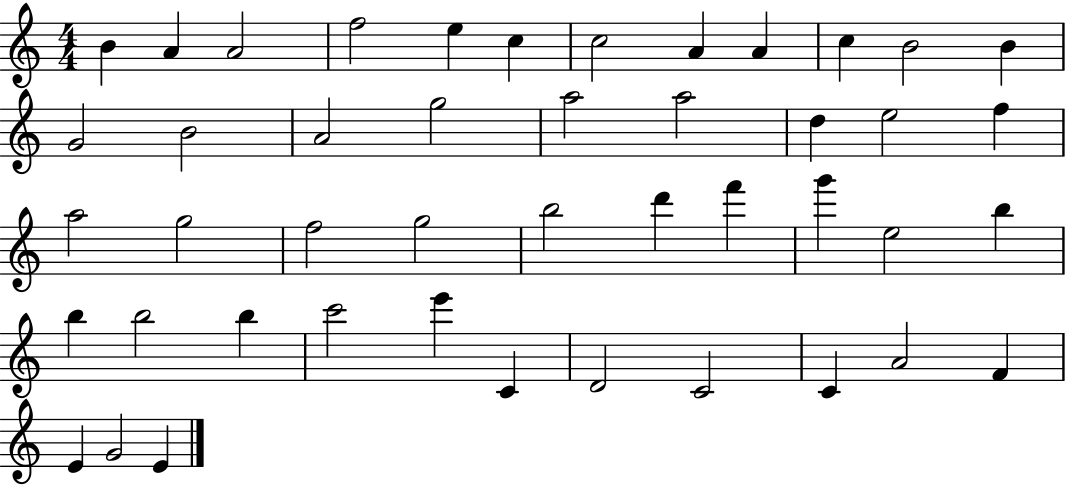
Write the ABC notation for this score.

X:1
T:
M:4/4
L:1/8
K:C
B2 A2 A4 | f4 e2 c2 | c4 A2 A2 | c2 B4 B2 |
G4 B4 | A4 g4 | a4 a4 | d2 e4 f2 |
a4 g4 | f4 g4 | b4 d'2 f'2 | g'2 e4 b2 |
b2 b4 b2 | c'4 e'2 C2 | D4 C4 | C2 A4 F2 |
E2 G4 E2 |]